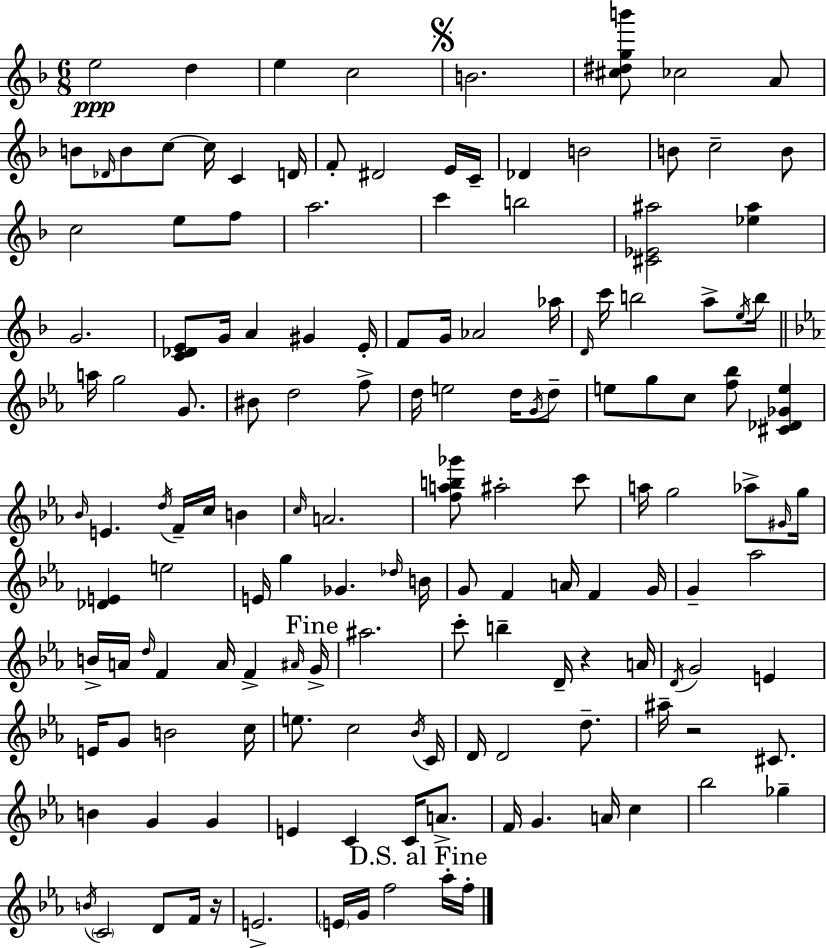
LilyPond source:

{
  \clef treble
  \numericTimeSignature
  \time 6/8
  \key d \minor
  e''2\ppp d''4 | e''4 c''2 | \mark \markup { \musicglyph "scripts.segno" } b'2. | <cis'' dis'' g'' b'''>8 ces''2 a'8 | \break b'8 \grace { des'16 } b'8 c''8~ c''16 c'4 d'16 | f'8-. dis'2 e'16 c'16-- | des'4 b'2 | b'8 c''2-- b'8 | \break c''2 e''8 f''8 | a''2. | c'''4 b''2 | <cis' ees' ais''>2 <ees'' ais''>4 | \break g'2. | <c' des' e'>8 g'16 a'4 gis'4 e'16-. | f'8 g'16 aes'2 aes''16 | \grace { d'16 } c'''16 b''2 a''8-> \acciaccatura { e''16 } b''16 | \break \bar "||" \break \key ees \major a''16 g''2 g'8. | bis'8 d''2 f''8-> | d''16 e''2 d''16 \acciaccatura { g'16 } d''8-- | e''8 g''8 c''8 <f'' bes''>8 <cis' des' ges' e''>4 | \break \grace { bes'16 } e'4. \acciaccatura { d''16 } f'16-- c''16 b'4 | \grace { c''16 } a'2. | <f'' a'' b'' ges'''>8 ais''2-. c'''8 | a''16 g''2 aes''8-> \grace { gis'16 } g''16 | \break <des' e'>4 e''2 | e'16 g''4 ges'4. \grace { des''16 } b'16 | g'8 f'4 a'16 f'4 g'16 | g'4-- aes''2 | \break b'16-> a'16 \grace { d''16 } f'4 a'16 f'4-> \grace { ais'16 } g'16-> | \once \override Score.RehearsalMark.break-visibility = #begin-of-line-invisible \once \override Score.RehearsalMark.self-alignment-X = #RIGHT \mark "Fine" ais''2. | c'''8-. b''4-- d'16-- r4 a'16 | \acciaccatura { d'16 } g'2 e'4 | \break e'16 g'8 b'2 c''16 | e''8. c''2 \acciaccatura { bes'16 } c'16 | d'16 d'2 d''8.-- | ais''16-- r2 cis'8. | \break b'4 g'4 g'4 | e'4 c'4 c'16 a'8.-> | f'16 g'4. a'16 c''4 | bes''2 ges''4-- | \break \acciaccatura { b'16 } \parenthesize c'2 d'8 f'16 r16 | e'2.-> | \parenthesize e'16 g'16 f''2 aes''16-. f''16-. | \once \override Score.RehearsalMark.break-visibility = #begin-of-line-invisible \once \override Score.RehearsalMark.self-alignment-X = #RIGHT \mark "D.S. al Fine" \bar "|."
}